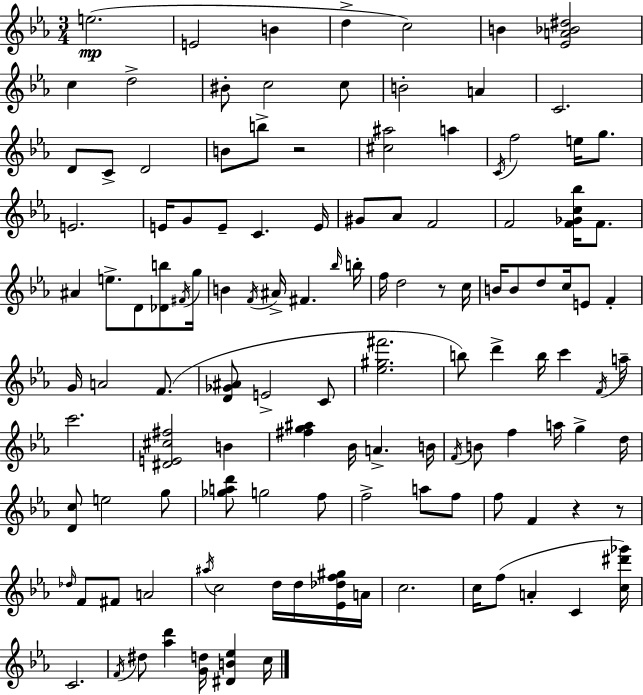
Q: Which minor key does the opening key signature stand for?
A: C minor